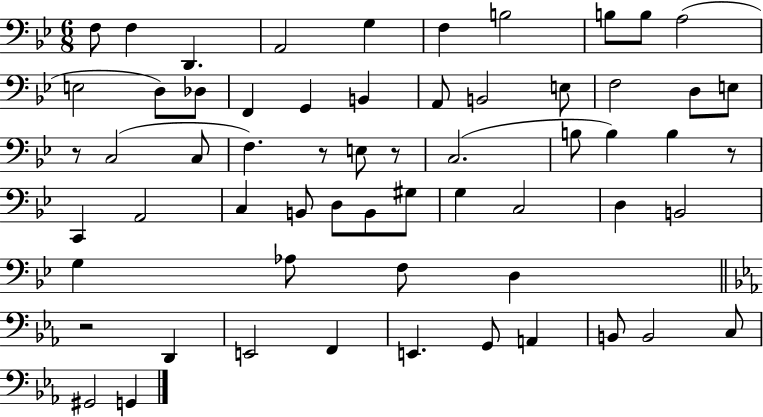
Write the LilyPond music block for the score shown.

{
  \clef bass
  \numericTimeSignature
  \time 6/8
  \key bes \major
  f8 f4 d,4. | a,2 g4 | f4 b2 | b8 b8 a2( | \break e2 d8) des8 | f,4 g,4 b,4 | a,8 b,2 e8 | f2 d8 e8 | \break r8 c2( c8 | f4.) r8 e8 r8 | c2.( | b8 b4) b4 r8 | \break c,4 a,2 | c4 b,8 d8 b,8 gis8 | g4 c2 | d4 b,2 | \break g4 aes8 f8 d4 | \bar "||" \break \key ees \major r2 d,4 | e,2 f,4 | e,4. g,8 a,4 | b,8 b,2 c8 | \break gis,2 g,4 | \bar "|."
}